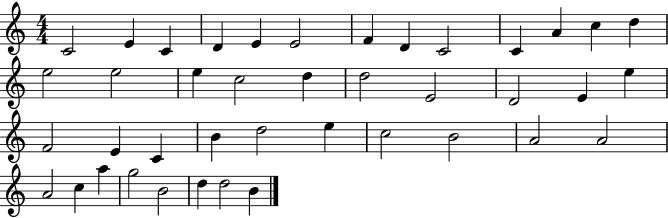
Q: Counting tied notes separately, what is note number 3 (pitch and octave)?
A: C4